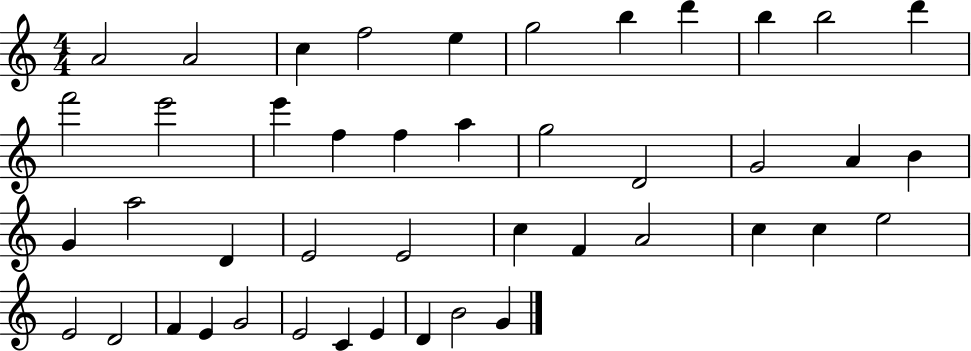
{
  \clef treble
  \numericTimeSignature
  \time 4/4
  \key c \major
  a'2 a'2 | c''4 f''2 e''4 | g''2 b''4 d'''4 | b''4 b''2 d'''4 | \break f'''2 e'''2 | e'''4 f''4 f''4 a''4 | g''2 d'2 | g'2 a'4 b'4 | \break g'4 a''2 d'4 | e'2 e'2 | c''4 f'4 a'2 | c''4 c''4 e''2 | \break e'2 d'2 | f'4 e'4 g'2 | e'2 c'4 e'4 | d'4 b'2 g'4 | \break \bar "|."
}